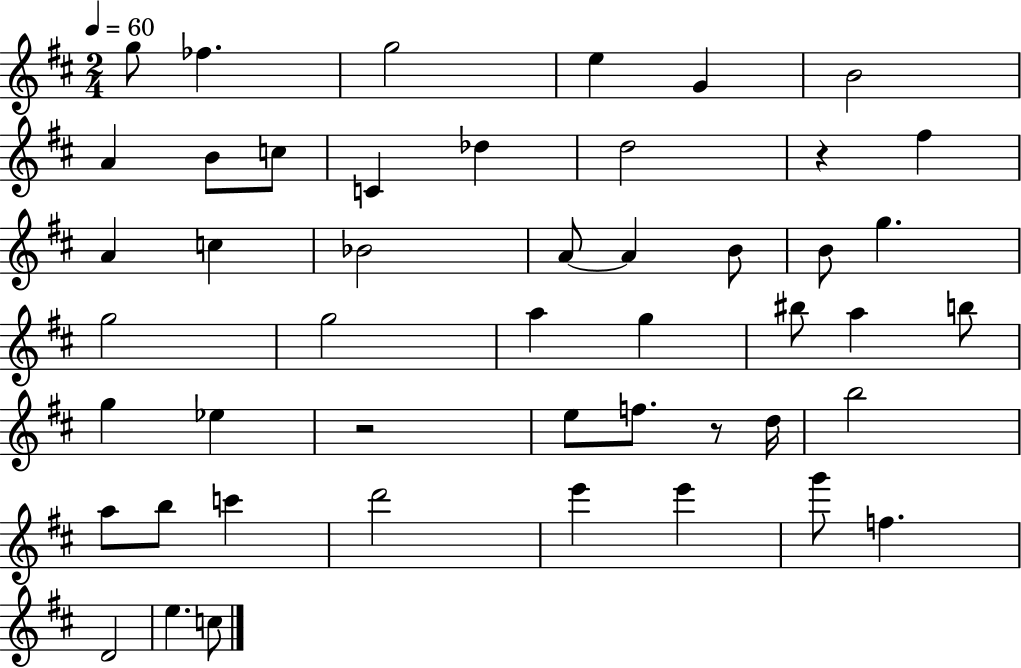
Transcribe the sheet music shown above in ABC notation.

X:1
T:
M:2/4
L:1/8
Q:1/4=60
K:D
g _f3 | g4 | e2 G2 | B4 |
A2 B =c | =C2 _d2 | d4 | z2 f2 |
A2 =c2 | _B4 | A- A2 B | B g3 |
g4 | g4 | a2 g2 | ^b a2 =b |
g2 _e2 | z4 | e =f3/2 z d/2 | b4 |
a b =c'2 | d'4 | e'2 e'2 | g' =f3 |
D4 | e3 =c |]